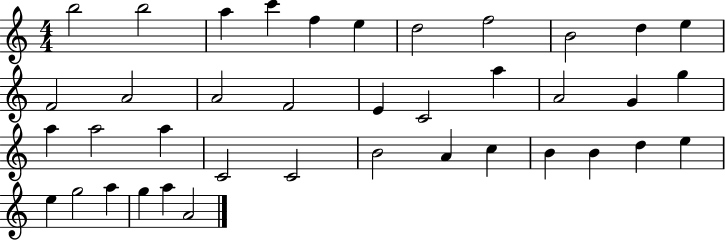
X:1
T:
M:4/4
L:1/8
K:C
b4 b4 | a2 c'2 f2 e2 | d4 f4 | B4 d2 e2 |
F4 A4 | A4 F4 | E2 C4 a2 | A4 G2 g2 |
a2 a4 a2 | C4 C4 | B4 A2 c2 | B2 B2 d2 e2 |
e2 g4 a2 | g2 a2 A4 |]